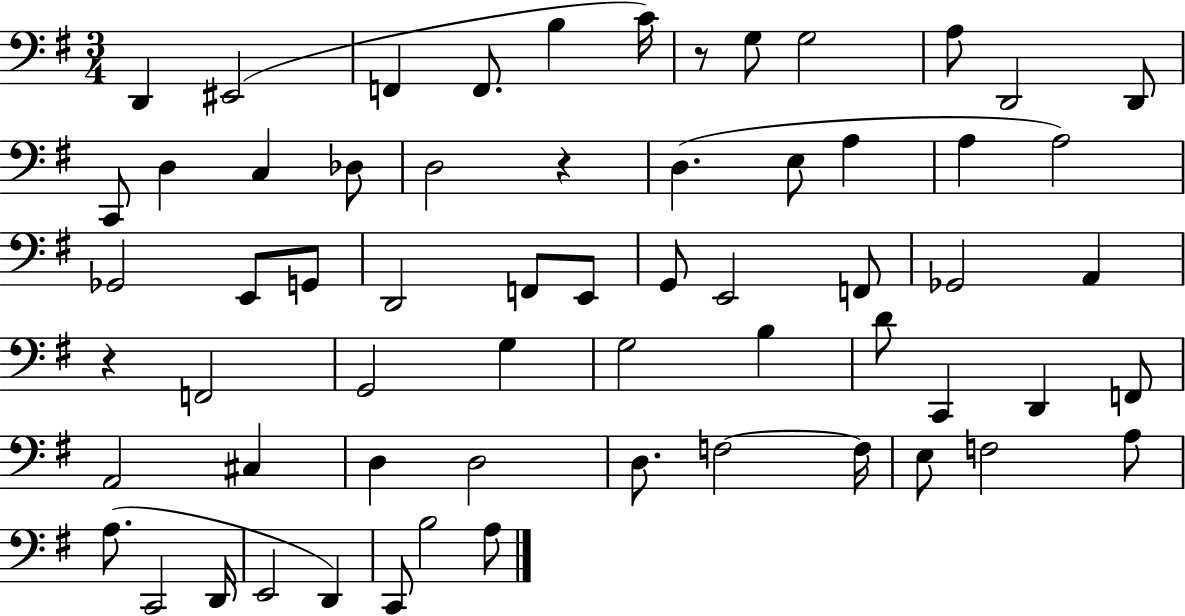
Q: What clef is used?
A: bass